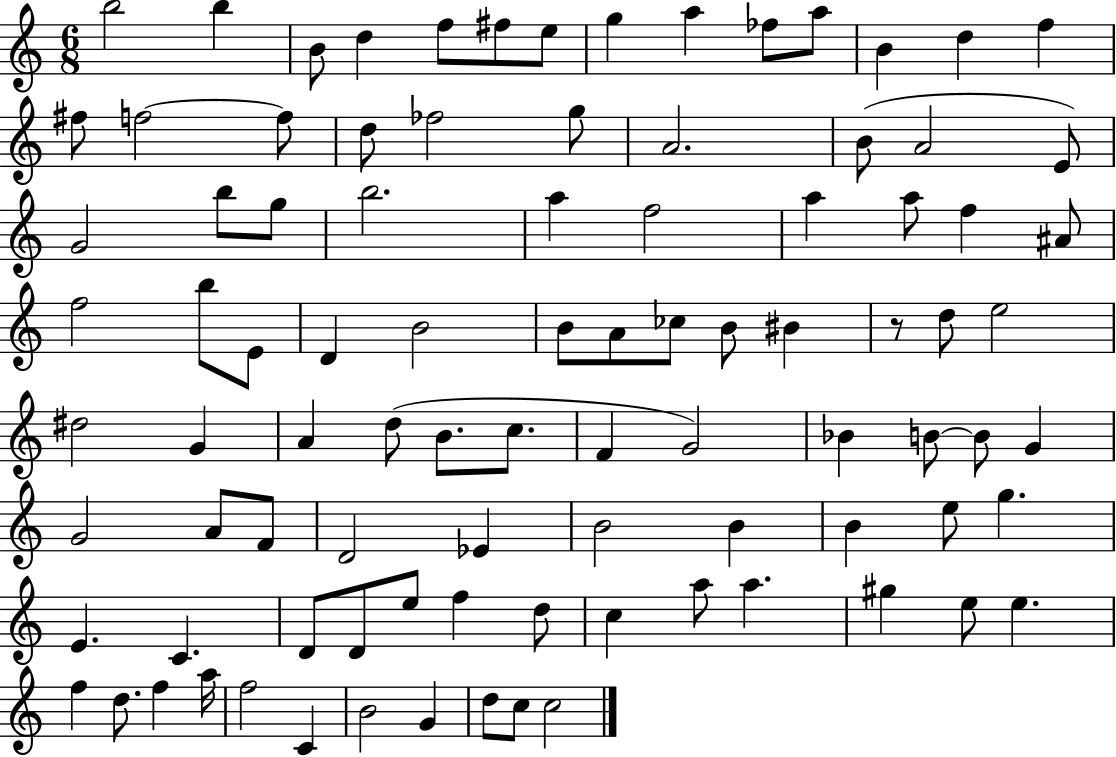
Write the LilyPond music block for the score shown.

{
  \clef treble
  \numericTimeSignature
  \time 6/8
  \key c \major
  b''2 b''4 | b'8 d''4 f''8 fis''8 e''8 | g''4 a''4 fes''8 a''8 | b'4 d''4 f''4 | \break fis''8 f''2~ f''8 | d''8 fes''2 g''8 | a'2. | b'8( a'2 e'8) | \break g'2 b''8 g''8 | b''2. | a''4 f''2 | a''4 a''8 f''4 ais'8 | \break f''2 b''8 e'8 | d'4 b'2 | b'8 a'8 ces''8 b'8 bis'4 | r8 d''8 e''2 | \break dis''2 g'4 | a'4 d''8( b'8. c''8. | f'4 g'2) | bes'4 b'8~ b'8 g'4 | \break g'2 a'8 f'8 | d'2 ees'4 | b'2 b'4 | b'4 e''8 g''4. | \break e'4. c'4. | d'8 d'8 e''8 f''4 d''8 | c''4 a''8 a''4. | gis''4 e''8 e''4. | \break f''4 d''8. f''4 a''16 | f''2 c'4 | b'2 g'4 | d''8 c''8 c''2 | \break \bar "|."
}